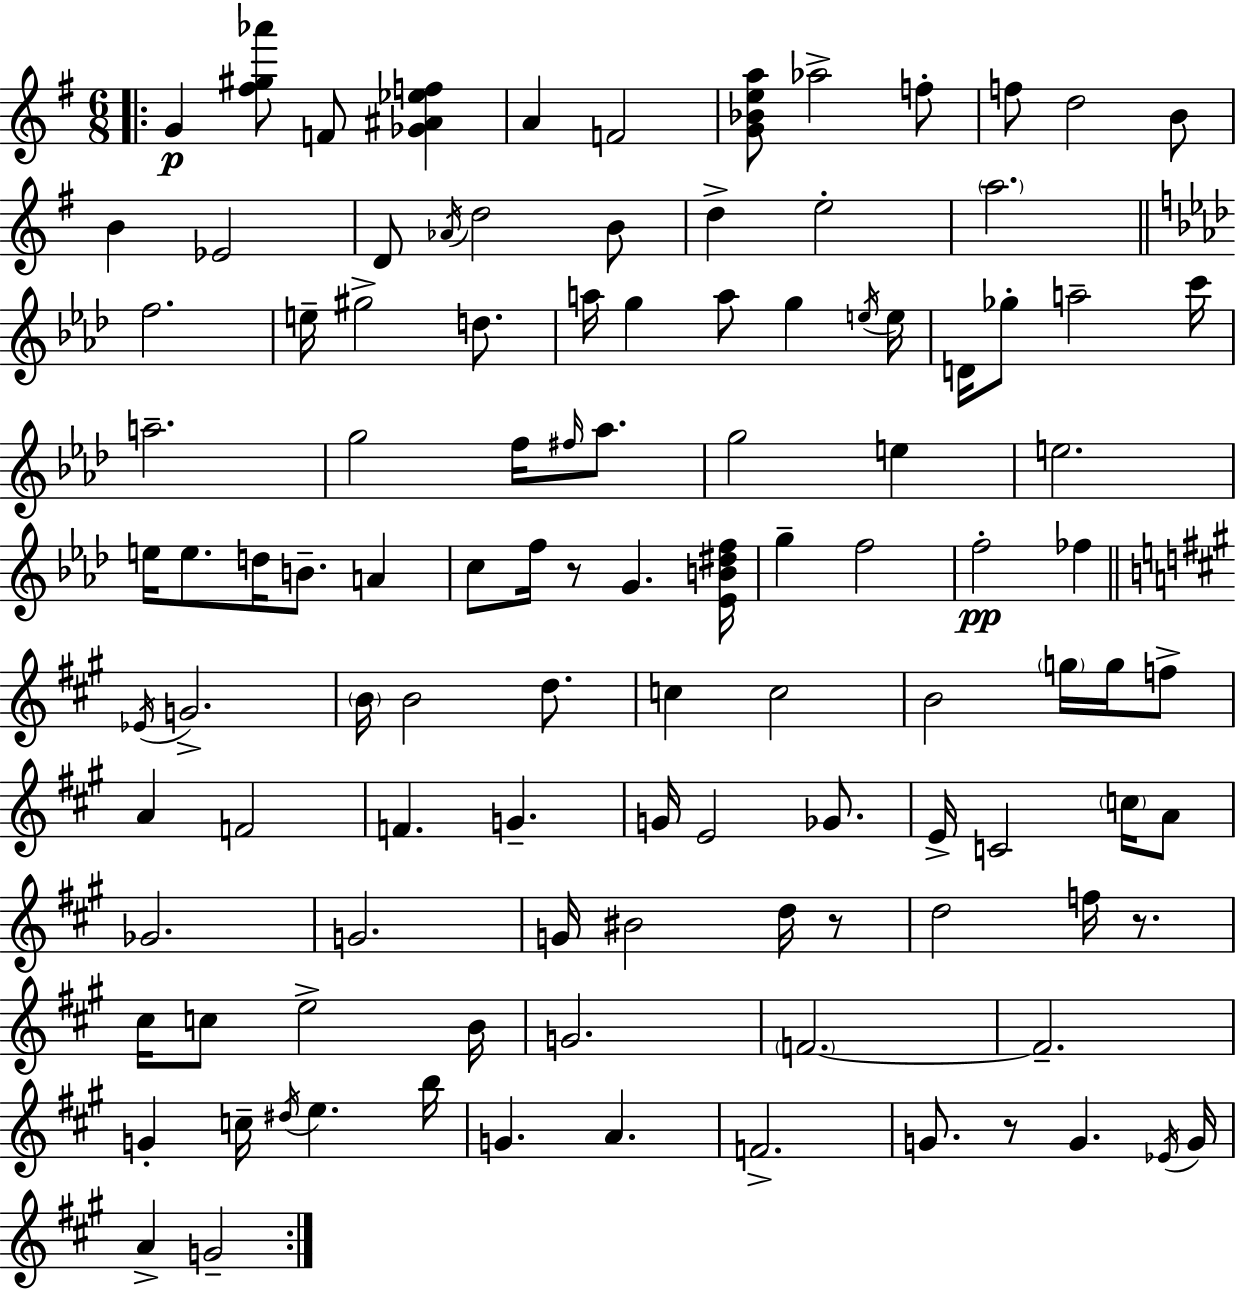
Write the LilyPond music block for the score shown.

{
  \clef treble
  \numericTimeSignature
  \time 6/8
  \key g \major
  \repeat volta 2 { \bar ".|:" g'4\p <fis'' gis'' aes'''>8 f'8 <ges' ais' ees'' f''>4 | a'4 f'2 | <g' bes' e'' a''>8 aes''2-> f''8-. | f''8 d''2 b'8 | \break b'4 ees'2 | d'8 \acciaccatura { aes'16 } d''2 b'8 | d''4-> e''2-. | \parenthesize a''2. | \break \bar "||" \break \key aes \major f''2. | e''16-- gis''2-> d''8. | a''16 g''4 a''8 g''4 \acciaccatura { e''16 } e''16 | d'16 ges''8-. a''2-- c'''16 | \break a''2.-- | g''2 f''16 \grace { fis''16 } aes''8. | g''2 e''4 | e''2. | \break e''16 e''8. d''16 b'8.-- a'4 | c''8 f''16 r8 g'4. <ees' b' dis'' f''>16 | g''4-- f''2 | f''2-.\pp fes''4 | \break \bar "||" \break \key a \major \acciaccatura { ees'16 } g'2.-> | \parenthesize b'16 b'2 d''8. | c''4 c''2 | b'2 \parenthesize g''16 g''16 f''8-> | \break a'4 f'2 | f'4. g'4.-- | g'16 e'2 ges'8. | e'16-> c'2 \parenthesize c''16 a'8 | \break ges'2. | g'2. | g'16 bis'2 d''16 r8 | d''2 f''16 r8. | \break cis''16 c''8 e''2-> b'16 | g'2. | \parenthesize f'2.~ | f'2.-- | \break g'4-. c''16-- \acciaccatura { dis''16 } e''4. b''16 | g'4. a'4. | f'2.-> | g'8. r8 g'4. \acciaccatura { ees'16 } g'16 | \break a'4-> g'2-- | }
}